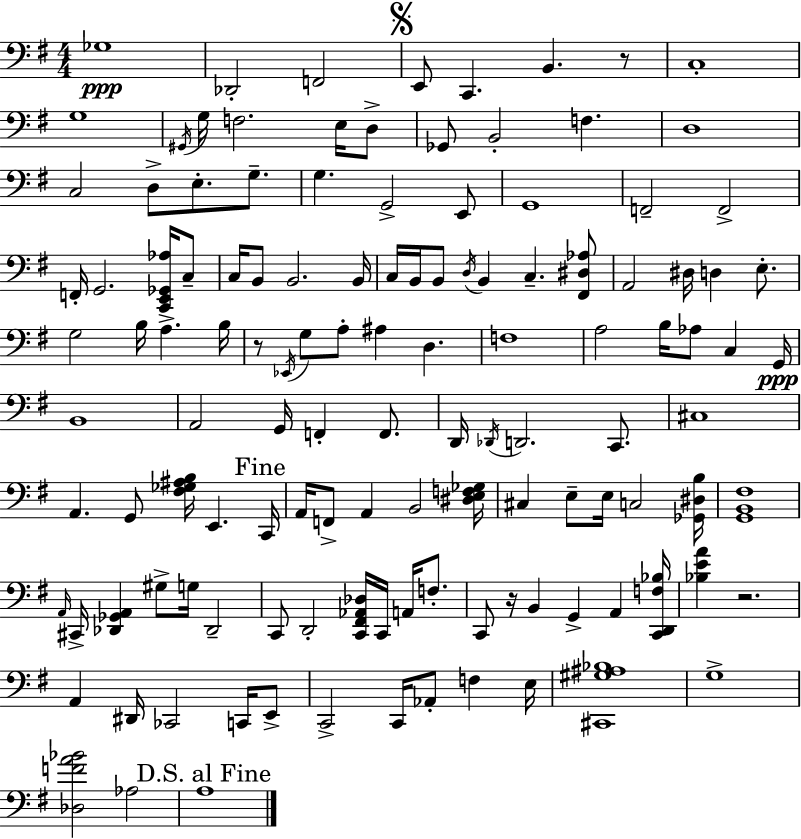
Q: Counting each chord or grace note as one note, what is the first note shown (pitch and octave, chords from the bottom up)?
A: Gb3